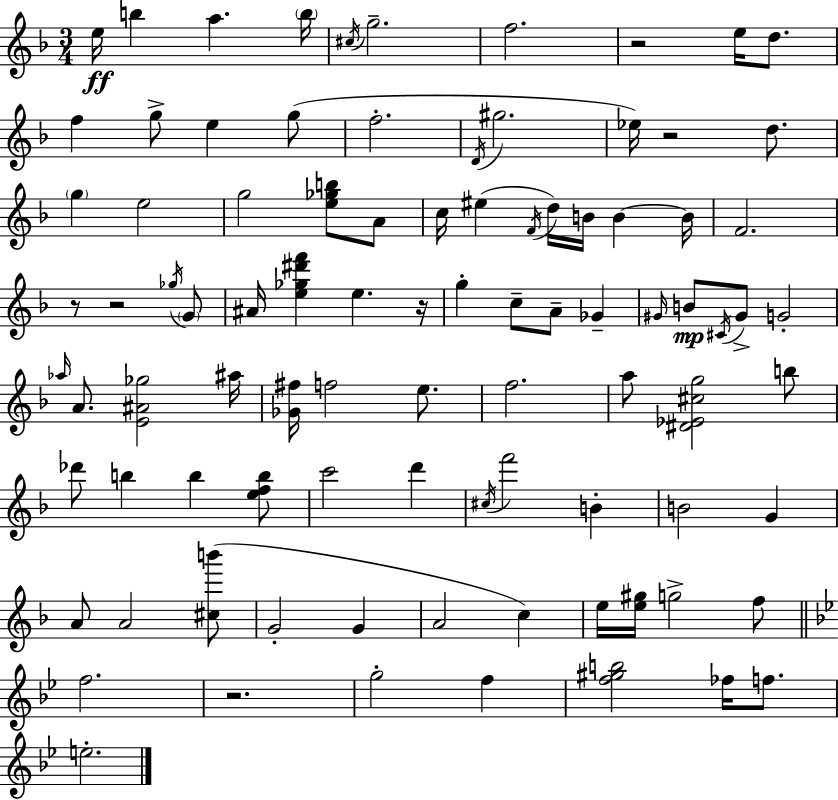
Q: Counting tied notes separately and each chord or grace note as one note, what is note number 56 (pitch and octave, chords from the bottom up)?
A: B5